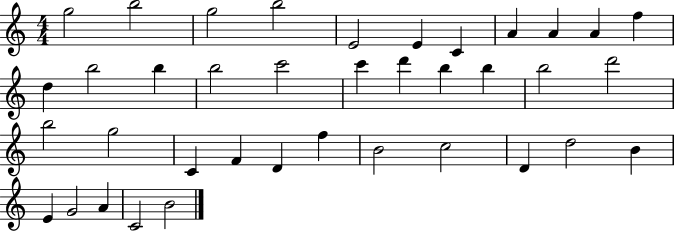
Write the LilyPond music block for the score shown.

{
  \clef treble
  \numericTimeSignature
  \time 4/4
  \key c \major
  g''2 b''2 | g''2 b''2 | e'2 e'4 c'4 | a'4 a'4 a'4 f''4 | \break d''4 b''2 b''4 | b''2 c'''2 | c'''4 d'''4 b''4 b''4 | b''2 d'''2 | \break b''2 g''2 | c'4 f'4 d'4 f''4 | b'2 c''2 | d'4 d''2 b'4 | \break e'4 g'2 a'4 | c'2 b'2 | \bar "|."
}